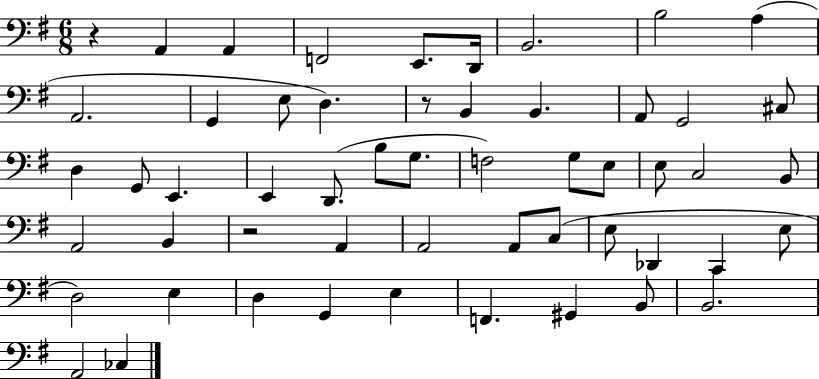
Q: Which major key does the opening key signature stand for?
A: G major